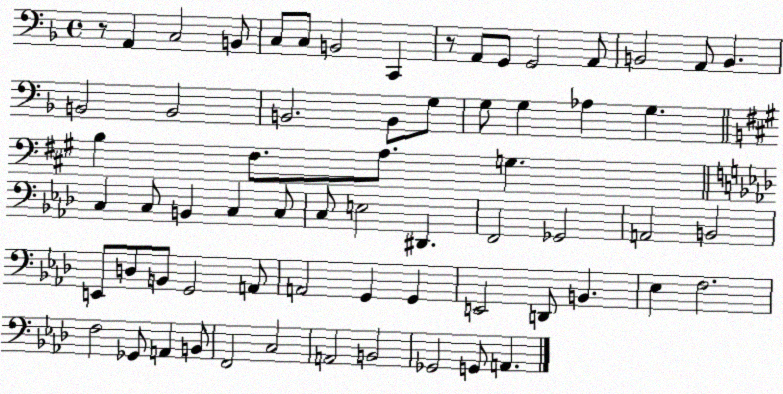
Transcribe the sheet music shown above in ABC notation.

X:1
T:
M:C
L:1/8
K:F clef=bass
z A,,2 C,4 =B,, | C, C, =B,,4 C,,2 | z A,, G,, G,,4 A,, | =B,,4 A,, =B,,3 |
=B,,4 =B,,4 | =B,,6 =B,, G, | G, G,2 _A,2 G,3 ||
K:A clef=bass
B,2 F,3/2 A,3/2 =G,3 ||
K:Ab clef=bass
C,2 C, =B,,2 C,2 C, | C, =E,4 ^D,,3 | F,,4 _G,,4 | =A,,4 =B,,4 |
=E,, =D, =B,, G,,4 =A,, | =A,,4 G,,2 G,,2 | =E,,4 =D,, =B,,3 | E,2 F,6 |
F,4 _G,, =A,,2 =B,, | F,,4 C,4 | =A,,4 =B,,4 | _G,,4 =G,, =A,,3 |]